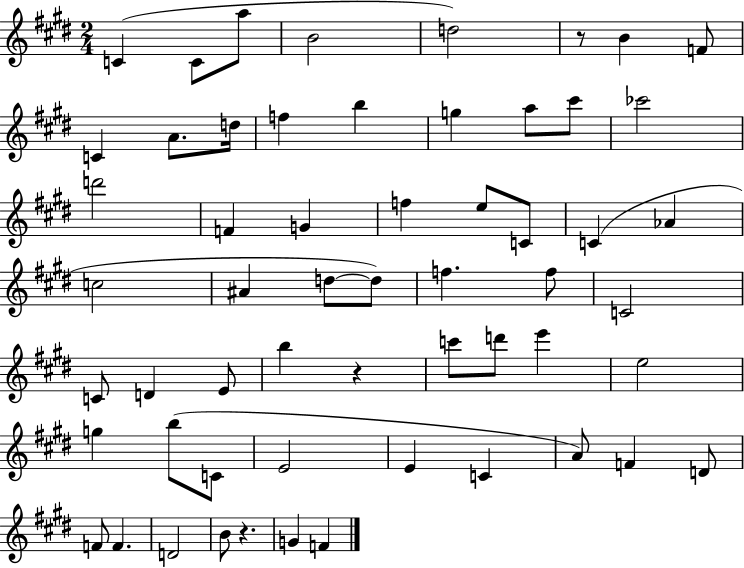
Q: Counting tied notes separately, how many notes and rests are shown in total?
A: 57